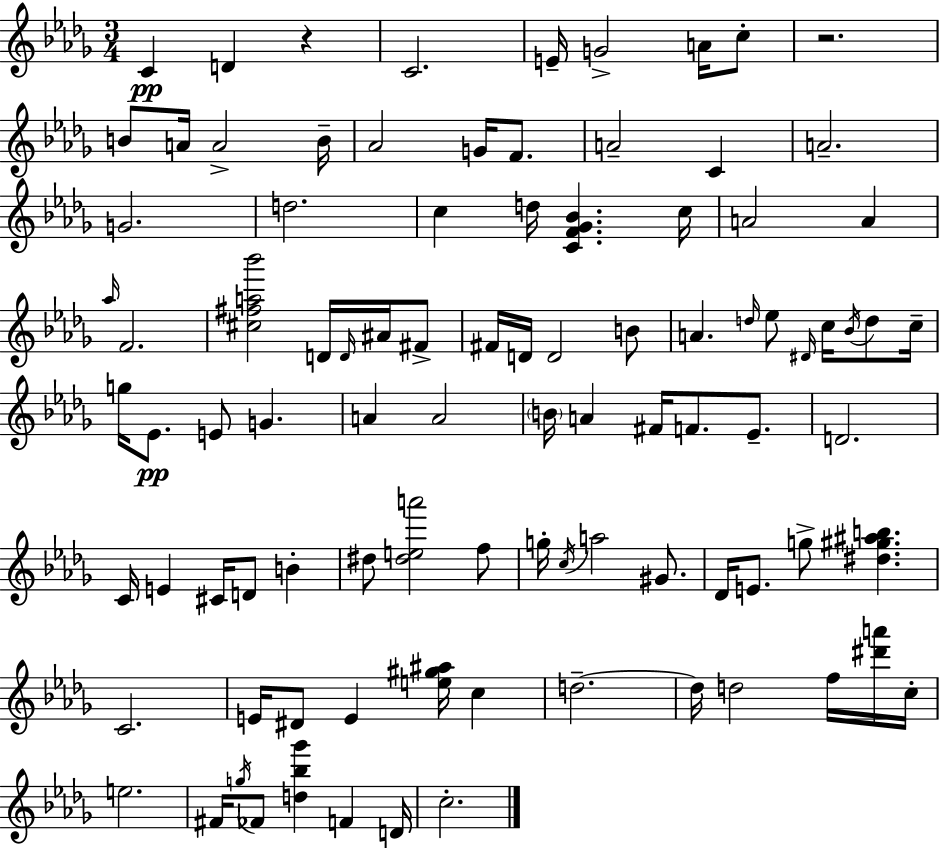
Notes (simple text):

C4/q D4/q R/q C4/h. E4/s G4/h A4/s C5/e R/h. B4/e A4/s A4/h B4/s Ab4/h G4/s F4/e. A4/h C4/q A4/h. G4/h. D5/h. C5/q D5/s [C4,F4,Gb4,Bb4]/q. C5/s A4/h A4/q {Ab5/s} F4/h. [C#5,F#5,A5,Bb6]/h D4/s {D4/s} A#4/s F#4/e F#4/s D4/s D4/h B4/e A4/q. {D5/s} Eb5/e {D#4/s} C5/s {Bb4/s} D5/e C5/s G5/s Eb4/e. E4/e G4/q. A4/q A4/h B4/s A4/q F#4/s F4/e. Eb4/e. D4/h. C4/s E4/q C#4/s D4/e B4/q D#5/e [D#5,E5,A6]/h F5/e G5/s {C5/s} A5/h G#4/e. Db4/s E4/e. G5/e [D#5,G#5,A#5,B5]/q. C4/h. E4/s D#4/e E4/q [E5,G#5,A#5]/s C5/q D5/h. D5/s D5/h F5/s [D#6,A6]/s C5/s E5/h. F#4/s {G5/s} Fb4/e [D5,Bb5,Gb6]/q F4/q D4/s C5/h.